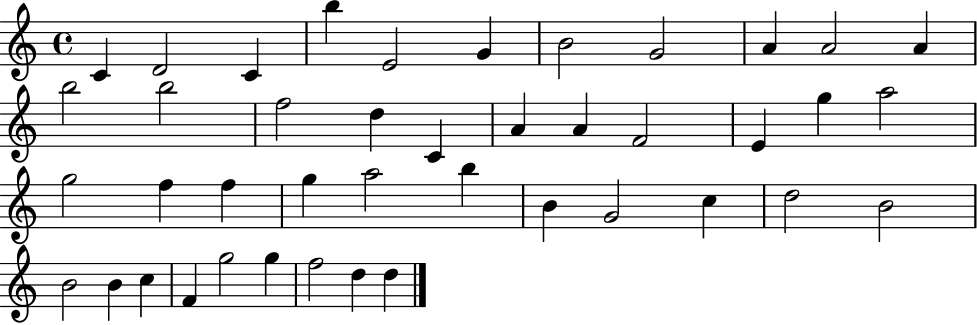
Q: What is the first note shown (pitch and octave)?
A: C4